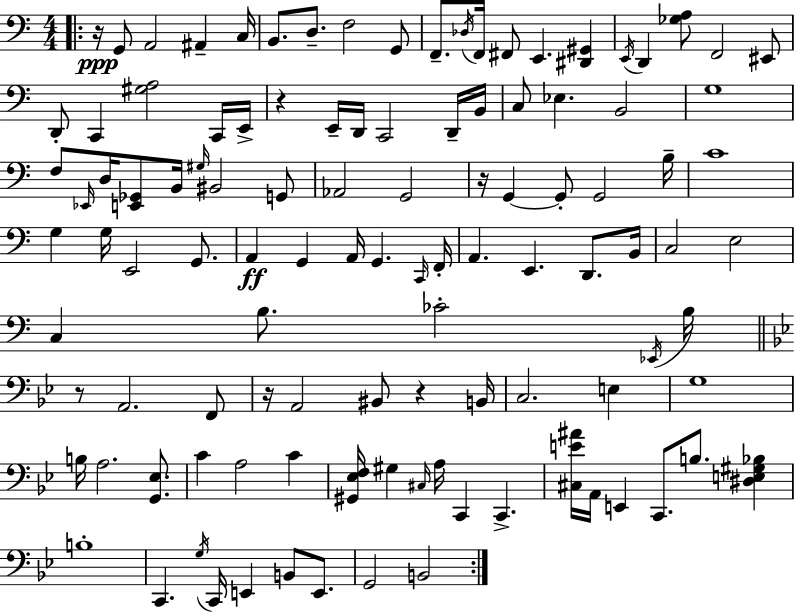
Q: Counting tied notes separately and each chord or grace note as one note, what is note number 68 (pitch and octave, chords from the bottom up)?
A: Eb2